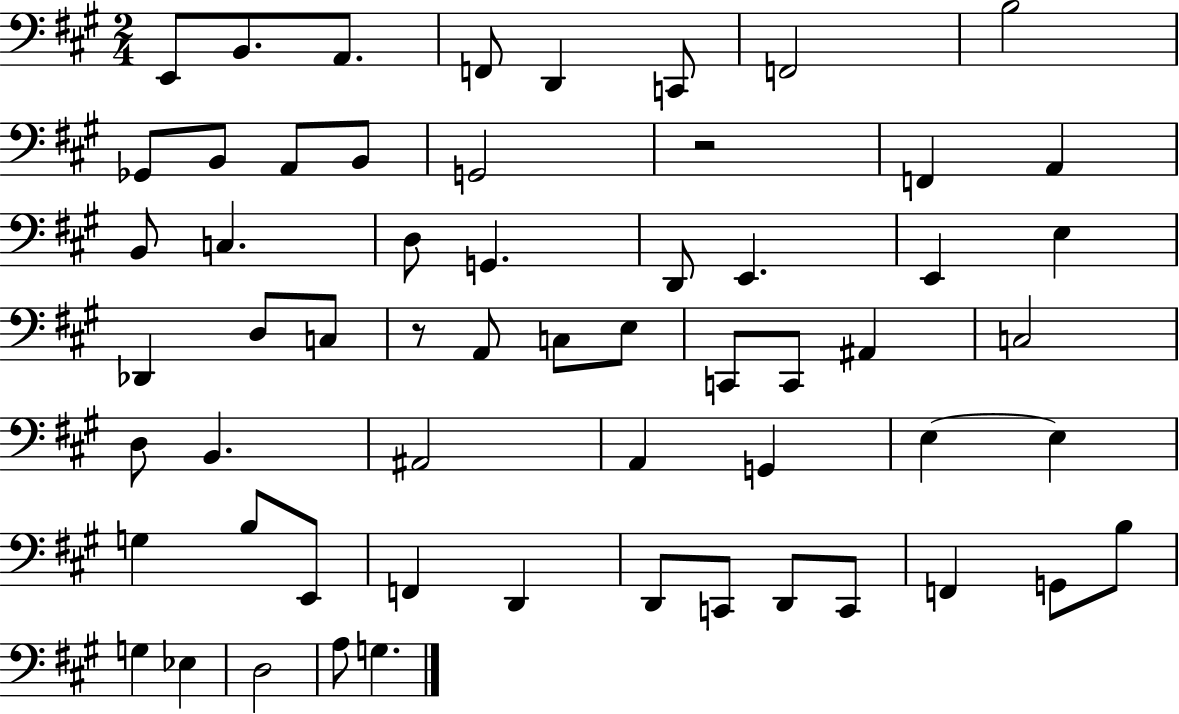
E2/e B2/e. A2/e. F2/e D2/q C2/e F2/h B3/h Gb2/e B2/e A2/e B2/e G2/h R/h F2/q A2/q B2/e C3/q. D3/e G2/q. D2/e E2/q. E2/q E3/q Db2/q D3/e C3/e R/e A2/e C3/e E3/e C2/e C2/e A#2/q C3/h D3/e B2/q. A#2/h A2/q G2/q E3/q E3/q G3/q B3/e E2/e F2/q D2/q D2/e C2/e D2/e C2/e F2/q G2/e B3/e G3/q Eb3/q D3/h A3/e G3/q.